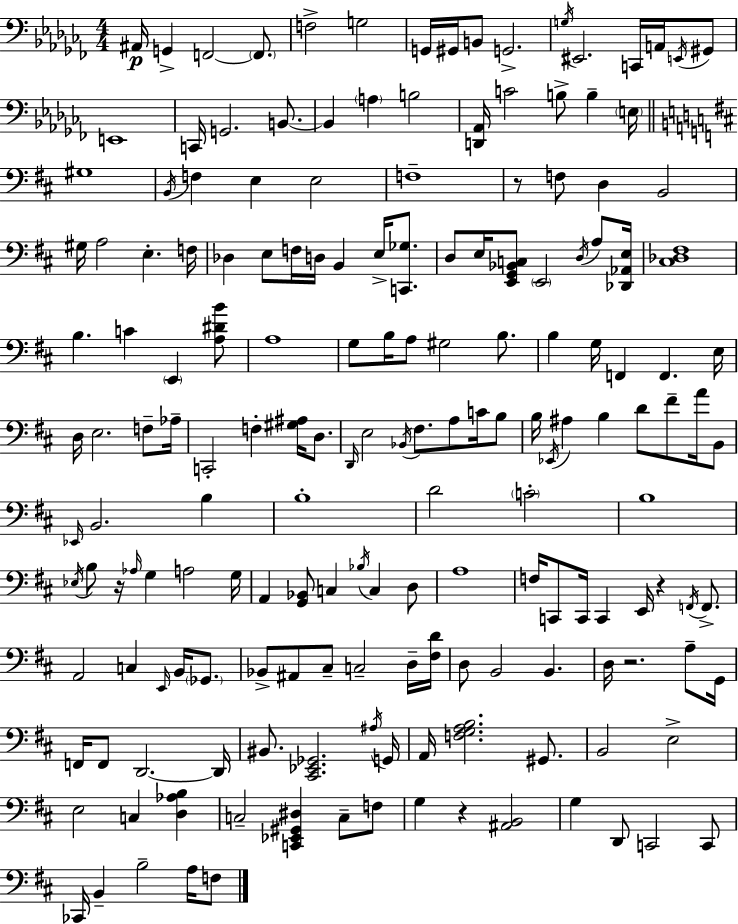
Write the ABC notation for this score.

X:1
T:
M:4/4
L:1/8
K:Abm clef=bass
!p!^A,,/2 !accent!=G,,2 =F,,4- =F,,3/2 | !accent!=F,4 =G,4 | =G,,/2 ^G,,/2 =B,, !accent!=G,,6 | {/=G,/2} ^E,,6 =C,,/2 =A,,/2 {/=E,,/2} ^G,, |
=E,,8 | =C,,/2 =G,,6 =B,,3/2- | =B,,2 =A,2 =B,4 | [=D,,A,,]/2 =C4 !accent!=B, !tenuto!=B,2 =E,/2 ||
K:D clef=bass
^G,8 | {/B,,/2} =F,2 E,2 E,4 | !tenuto!=F,8 | z =F, D,2 B,,4 |
^G,/2 A,4 .E,3 =F,/2 | _D,2 E, =F,/2 =D,/2 B,,2 !accent!E,/2 [=C,,_G,]3/2 | D, E,/2 [E,,G,,_B,,=C,] E,,4 {/D,/2} A, [_D,,_A,,E,]/2 | [C,_D,F,]8 |
B,3 =C2 E,,2 [A,^DB] | A,8 | G, B,/2 A, ^G,4 B,3/2 | B,2 G,/2 =F,,2 =F,,3 E,/2 |
D,/2 E,6 !tenuto!=F, !tenuto!_A,/2 | .=C,,4 .=F,2 [^G,^A,]/2 D,3/2 | {D,,/2} E,4 {/_B,,/2} F,3/2 A, =C/2 =B, | B,/2 {/_E,,/2} ^A,2 B,2 D !tenuto!F =A/2 B,, |
{_E,,/2} B,,6 B,2 | .B,8 | D4 .=C4 | B,8 |
{/_E,/2} B, z/2 {_A,/2} G,2 =A,4 G,/2 | A,,2 [G,,_B,,] =C,2 {/_B,/2} =C,2 D, | A,8 | =F,/2 =C,, =C,,/2 =C,,2 E,,/2 z2 {/=F,,/2} !accent!=F,,3/2 |
A,,4 =C,2 {E,,/2} B,,/2 _G,,3/2 | !accent!_B,, ^A,, !tenuto!C, !tenuto!=C,4 !tenuto!D,/2 [F,D]/2 | D, B,,4 B,,3 | D,/2 z6 !tenuto!A, G,,/2 |
=F,,/2 =F,, D,,6- D,,/2 | ^B,,3/2 [C,,_E,,_G,,]6 {/^A,/2} =G,,/2 | A,,/2 [=F,G,A,B,]6 ^G,,3/2 | B,,4 !accent!E,4 |
E,4 =C,2 [D,_A,B,]2 | !tenuto!=C,4 [=C,,_E,,^G,,^D,]2 !tenuto!=C, =F, | G,2 z2 [^A,,B,,]4 | G,2 D,, =C,,4 =C,, |
_C,,/2 !tenuto!B,,2 !tenuto!B,4 A,/2 =F, |]